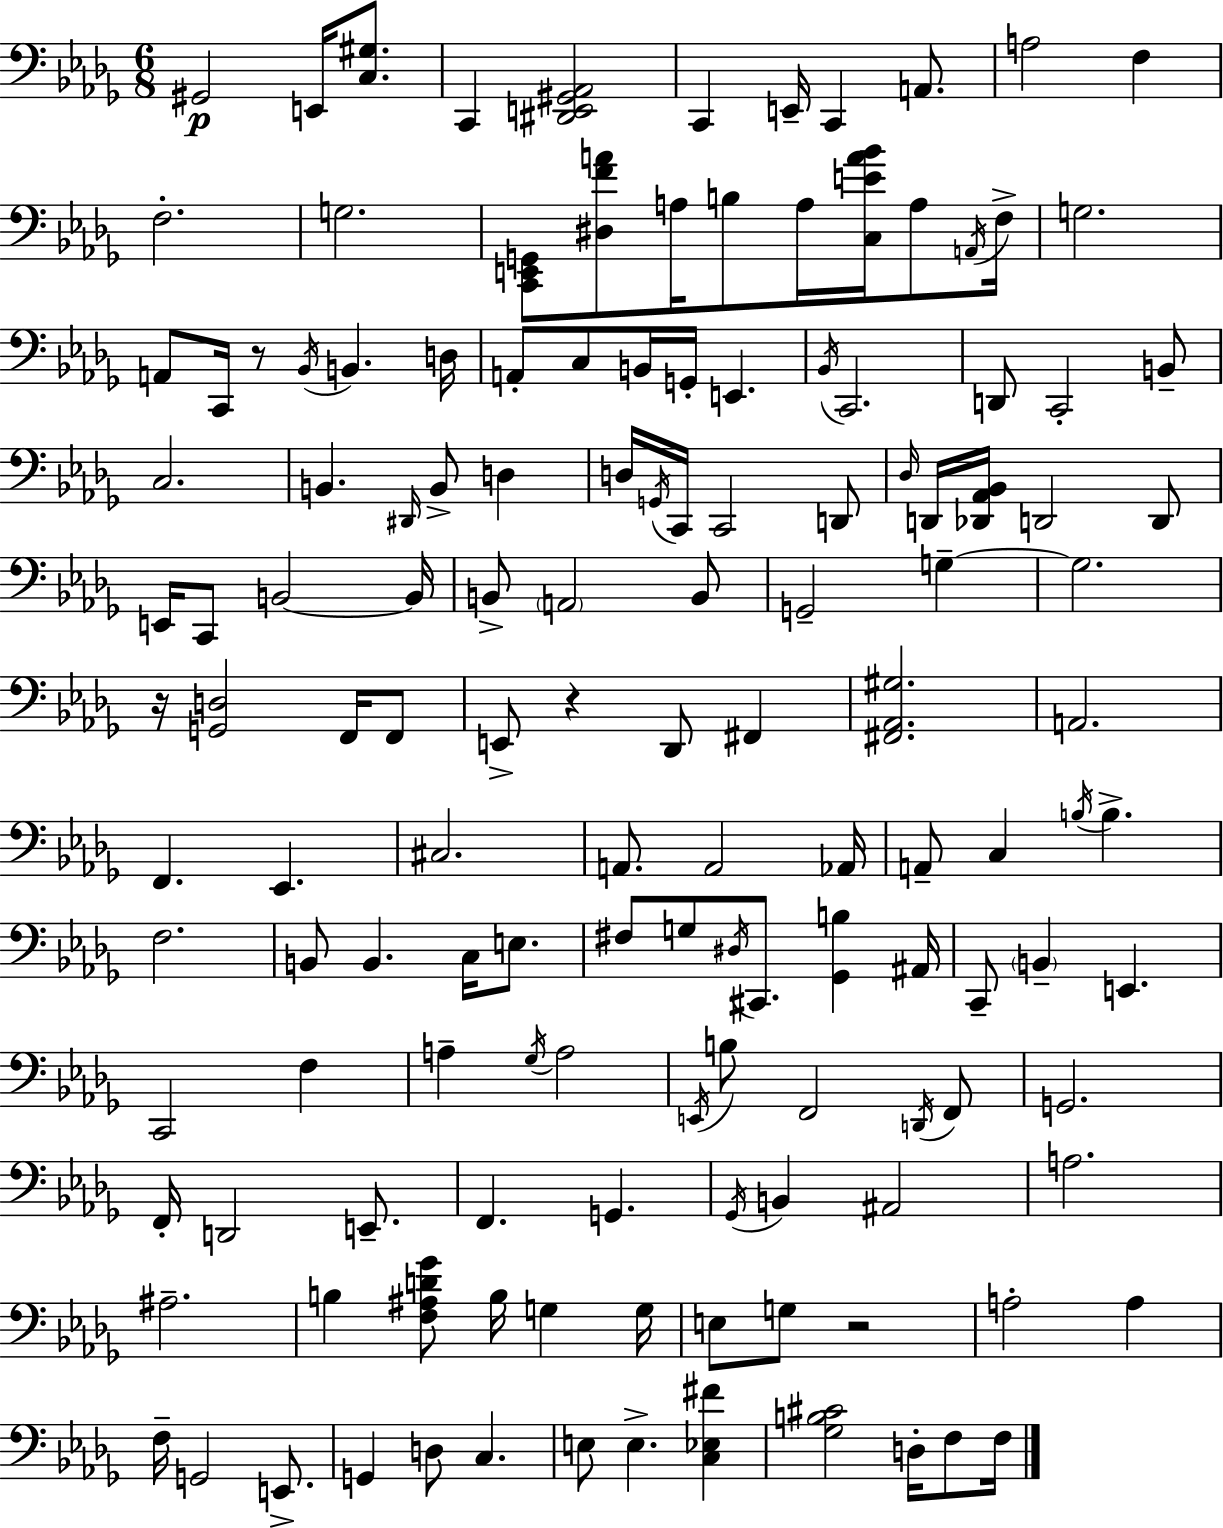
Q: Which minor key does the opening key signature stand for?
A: Bb minor